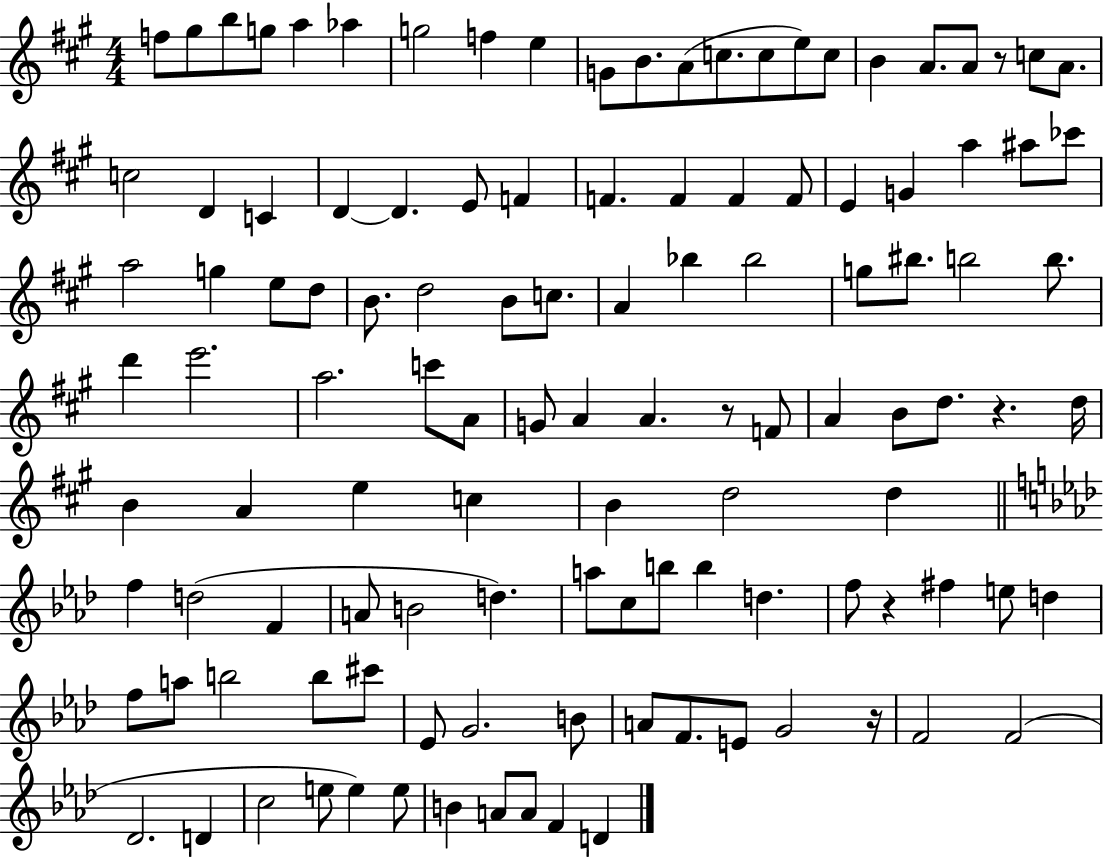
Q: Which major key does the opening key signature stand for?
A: A major